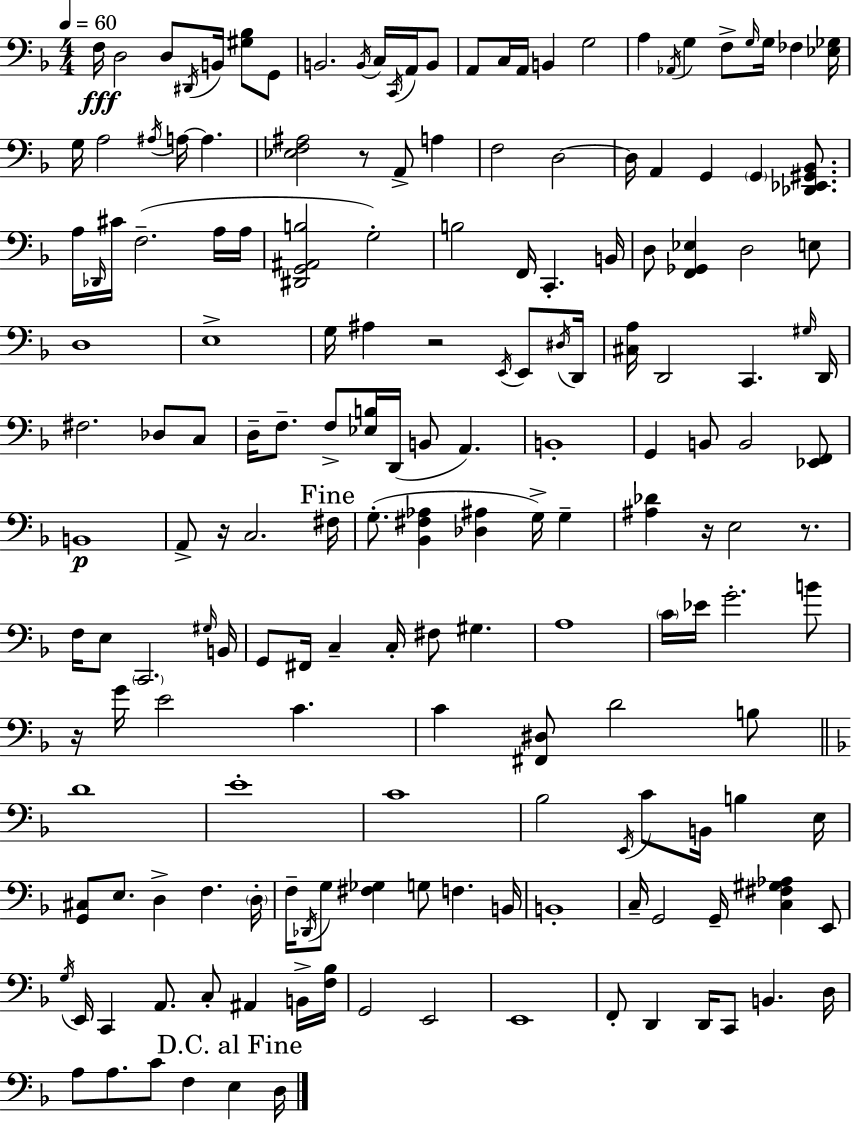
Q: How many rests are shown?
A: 6